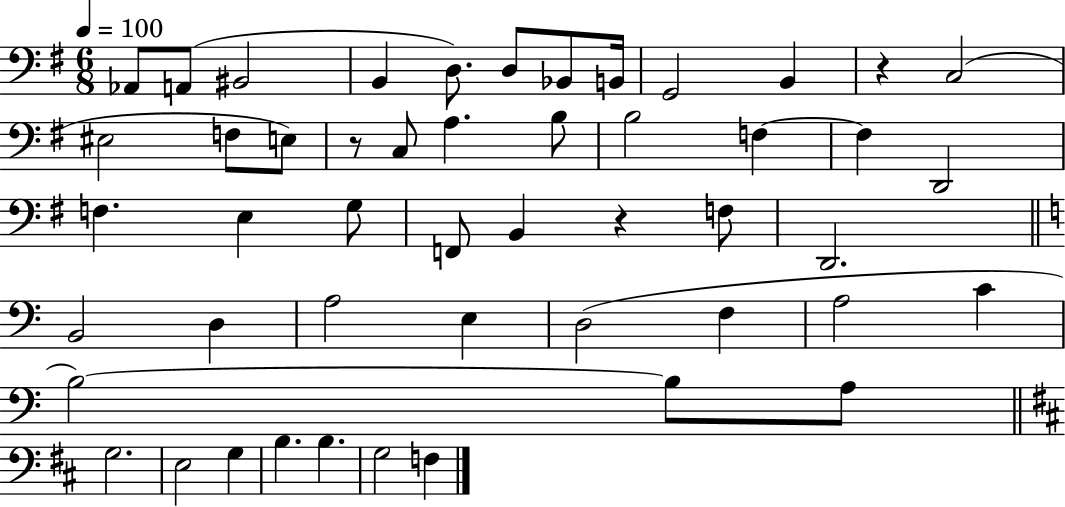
X:1
T:
M:6/8
L:1/8
Q:1/4=100
K:G clef=bass
_A,, (=A,, ^B,,4 | B,,2 D,3/2) D, _B,, =B,,/2 | G,,4 B,,2 | z2 (C,4 |
^E,4 =F, =E,) | z C, A,3 B, | B,4 =F,2- | =F,2 D,,4 |
=F,3 E,2 G, | =F,, B,,2 z2 =F, | D,,6 ||
K:C clef=bass
B,,4 D,2 | A,4 E,2 | (D,4 F,2 | A,4 C2 |
B,4-) B, A, ||
K:D clef=bass
G,6 | E,4 G,2 | B,3 B,3 | G,4 =F,2 |]